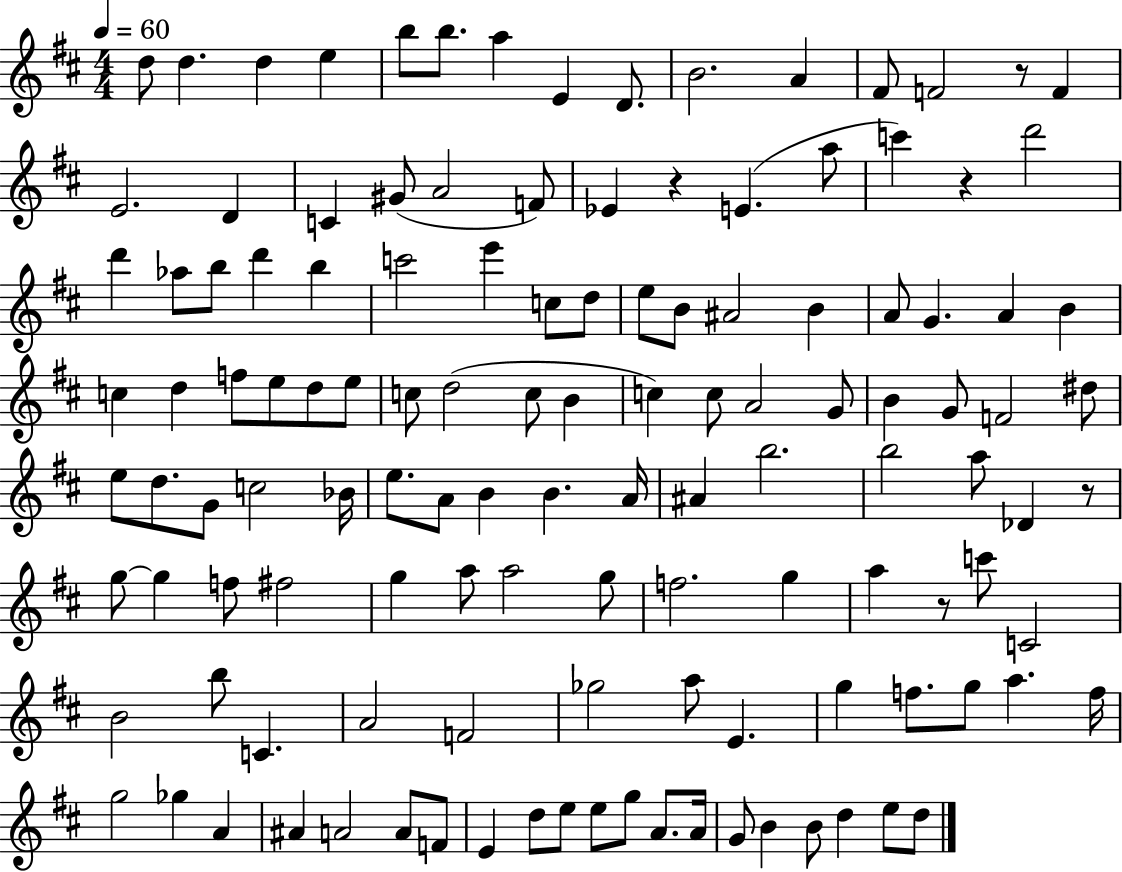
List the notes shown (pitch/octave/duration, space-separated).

D5/e D5/q. D5/q E5/q B5/e B5/e. A5/q E4/q D4/e. B4/h. A4/q F#4/e F4/h R/e F4/q E4/h. D4/q C4/q G#4/e A4/h F4/e Eb4/q R/q E4/q. A5/e C6/q R/q D6/h D6/q Ab5/e B5/e D6/q B5/q C6/h E6/q C5/e D5/e E5/e B4/e A#4/h B4/q A4/e G4/q. A4/q B4/q C5/q D5/q F5/e E5/e D5/e E5/e C5/e D5/h C5/e B4/q C5/q C5/e A4/h G4/e B4/q G4/e F4/h D#5/e E5/e D5/e. G4/e C5/h Bb4/s E5/e. A4/e B4/q B4/q. A4/s A#4/q B5/h. B5/h A5/e Db4/q R/e G5/e G5/q F5/e F#5/h G5/q A5/e A5/h G5/e F5/h. G5/q A5/q R/e C6/e C4/h B4/h B5/e C4/q. A4/h F4/h Gb5/h A5/e E4/q. G5/q F5/e. G5/e A5/q. F5/s G5/h Gb5/q A4/q A#4/q A4/h A4/e F4/e E4/q D5/e E5/e E5/e G5/e A4/e. A4/s G4/e B4/q B4/e D5/q E5/e D5/e